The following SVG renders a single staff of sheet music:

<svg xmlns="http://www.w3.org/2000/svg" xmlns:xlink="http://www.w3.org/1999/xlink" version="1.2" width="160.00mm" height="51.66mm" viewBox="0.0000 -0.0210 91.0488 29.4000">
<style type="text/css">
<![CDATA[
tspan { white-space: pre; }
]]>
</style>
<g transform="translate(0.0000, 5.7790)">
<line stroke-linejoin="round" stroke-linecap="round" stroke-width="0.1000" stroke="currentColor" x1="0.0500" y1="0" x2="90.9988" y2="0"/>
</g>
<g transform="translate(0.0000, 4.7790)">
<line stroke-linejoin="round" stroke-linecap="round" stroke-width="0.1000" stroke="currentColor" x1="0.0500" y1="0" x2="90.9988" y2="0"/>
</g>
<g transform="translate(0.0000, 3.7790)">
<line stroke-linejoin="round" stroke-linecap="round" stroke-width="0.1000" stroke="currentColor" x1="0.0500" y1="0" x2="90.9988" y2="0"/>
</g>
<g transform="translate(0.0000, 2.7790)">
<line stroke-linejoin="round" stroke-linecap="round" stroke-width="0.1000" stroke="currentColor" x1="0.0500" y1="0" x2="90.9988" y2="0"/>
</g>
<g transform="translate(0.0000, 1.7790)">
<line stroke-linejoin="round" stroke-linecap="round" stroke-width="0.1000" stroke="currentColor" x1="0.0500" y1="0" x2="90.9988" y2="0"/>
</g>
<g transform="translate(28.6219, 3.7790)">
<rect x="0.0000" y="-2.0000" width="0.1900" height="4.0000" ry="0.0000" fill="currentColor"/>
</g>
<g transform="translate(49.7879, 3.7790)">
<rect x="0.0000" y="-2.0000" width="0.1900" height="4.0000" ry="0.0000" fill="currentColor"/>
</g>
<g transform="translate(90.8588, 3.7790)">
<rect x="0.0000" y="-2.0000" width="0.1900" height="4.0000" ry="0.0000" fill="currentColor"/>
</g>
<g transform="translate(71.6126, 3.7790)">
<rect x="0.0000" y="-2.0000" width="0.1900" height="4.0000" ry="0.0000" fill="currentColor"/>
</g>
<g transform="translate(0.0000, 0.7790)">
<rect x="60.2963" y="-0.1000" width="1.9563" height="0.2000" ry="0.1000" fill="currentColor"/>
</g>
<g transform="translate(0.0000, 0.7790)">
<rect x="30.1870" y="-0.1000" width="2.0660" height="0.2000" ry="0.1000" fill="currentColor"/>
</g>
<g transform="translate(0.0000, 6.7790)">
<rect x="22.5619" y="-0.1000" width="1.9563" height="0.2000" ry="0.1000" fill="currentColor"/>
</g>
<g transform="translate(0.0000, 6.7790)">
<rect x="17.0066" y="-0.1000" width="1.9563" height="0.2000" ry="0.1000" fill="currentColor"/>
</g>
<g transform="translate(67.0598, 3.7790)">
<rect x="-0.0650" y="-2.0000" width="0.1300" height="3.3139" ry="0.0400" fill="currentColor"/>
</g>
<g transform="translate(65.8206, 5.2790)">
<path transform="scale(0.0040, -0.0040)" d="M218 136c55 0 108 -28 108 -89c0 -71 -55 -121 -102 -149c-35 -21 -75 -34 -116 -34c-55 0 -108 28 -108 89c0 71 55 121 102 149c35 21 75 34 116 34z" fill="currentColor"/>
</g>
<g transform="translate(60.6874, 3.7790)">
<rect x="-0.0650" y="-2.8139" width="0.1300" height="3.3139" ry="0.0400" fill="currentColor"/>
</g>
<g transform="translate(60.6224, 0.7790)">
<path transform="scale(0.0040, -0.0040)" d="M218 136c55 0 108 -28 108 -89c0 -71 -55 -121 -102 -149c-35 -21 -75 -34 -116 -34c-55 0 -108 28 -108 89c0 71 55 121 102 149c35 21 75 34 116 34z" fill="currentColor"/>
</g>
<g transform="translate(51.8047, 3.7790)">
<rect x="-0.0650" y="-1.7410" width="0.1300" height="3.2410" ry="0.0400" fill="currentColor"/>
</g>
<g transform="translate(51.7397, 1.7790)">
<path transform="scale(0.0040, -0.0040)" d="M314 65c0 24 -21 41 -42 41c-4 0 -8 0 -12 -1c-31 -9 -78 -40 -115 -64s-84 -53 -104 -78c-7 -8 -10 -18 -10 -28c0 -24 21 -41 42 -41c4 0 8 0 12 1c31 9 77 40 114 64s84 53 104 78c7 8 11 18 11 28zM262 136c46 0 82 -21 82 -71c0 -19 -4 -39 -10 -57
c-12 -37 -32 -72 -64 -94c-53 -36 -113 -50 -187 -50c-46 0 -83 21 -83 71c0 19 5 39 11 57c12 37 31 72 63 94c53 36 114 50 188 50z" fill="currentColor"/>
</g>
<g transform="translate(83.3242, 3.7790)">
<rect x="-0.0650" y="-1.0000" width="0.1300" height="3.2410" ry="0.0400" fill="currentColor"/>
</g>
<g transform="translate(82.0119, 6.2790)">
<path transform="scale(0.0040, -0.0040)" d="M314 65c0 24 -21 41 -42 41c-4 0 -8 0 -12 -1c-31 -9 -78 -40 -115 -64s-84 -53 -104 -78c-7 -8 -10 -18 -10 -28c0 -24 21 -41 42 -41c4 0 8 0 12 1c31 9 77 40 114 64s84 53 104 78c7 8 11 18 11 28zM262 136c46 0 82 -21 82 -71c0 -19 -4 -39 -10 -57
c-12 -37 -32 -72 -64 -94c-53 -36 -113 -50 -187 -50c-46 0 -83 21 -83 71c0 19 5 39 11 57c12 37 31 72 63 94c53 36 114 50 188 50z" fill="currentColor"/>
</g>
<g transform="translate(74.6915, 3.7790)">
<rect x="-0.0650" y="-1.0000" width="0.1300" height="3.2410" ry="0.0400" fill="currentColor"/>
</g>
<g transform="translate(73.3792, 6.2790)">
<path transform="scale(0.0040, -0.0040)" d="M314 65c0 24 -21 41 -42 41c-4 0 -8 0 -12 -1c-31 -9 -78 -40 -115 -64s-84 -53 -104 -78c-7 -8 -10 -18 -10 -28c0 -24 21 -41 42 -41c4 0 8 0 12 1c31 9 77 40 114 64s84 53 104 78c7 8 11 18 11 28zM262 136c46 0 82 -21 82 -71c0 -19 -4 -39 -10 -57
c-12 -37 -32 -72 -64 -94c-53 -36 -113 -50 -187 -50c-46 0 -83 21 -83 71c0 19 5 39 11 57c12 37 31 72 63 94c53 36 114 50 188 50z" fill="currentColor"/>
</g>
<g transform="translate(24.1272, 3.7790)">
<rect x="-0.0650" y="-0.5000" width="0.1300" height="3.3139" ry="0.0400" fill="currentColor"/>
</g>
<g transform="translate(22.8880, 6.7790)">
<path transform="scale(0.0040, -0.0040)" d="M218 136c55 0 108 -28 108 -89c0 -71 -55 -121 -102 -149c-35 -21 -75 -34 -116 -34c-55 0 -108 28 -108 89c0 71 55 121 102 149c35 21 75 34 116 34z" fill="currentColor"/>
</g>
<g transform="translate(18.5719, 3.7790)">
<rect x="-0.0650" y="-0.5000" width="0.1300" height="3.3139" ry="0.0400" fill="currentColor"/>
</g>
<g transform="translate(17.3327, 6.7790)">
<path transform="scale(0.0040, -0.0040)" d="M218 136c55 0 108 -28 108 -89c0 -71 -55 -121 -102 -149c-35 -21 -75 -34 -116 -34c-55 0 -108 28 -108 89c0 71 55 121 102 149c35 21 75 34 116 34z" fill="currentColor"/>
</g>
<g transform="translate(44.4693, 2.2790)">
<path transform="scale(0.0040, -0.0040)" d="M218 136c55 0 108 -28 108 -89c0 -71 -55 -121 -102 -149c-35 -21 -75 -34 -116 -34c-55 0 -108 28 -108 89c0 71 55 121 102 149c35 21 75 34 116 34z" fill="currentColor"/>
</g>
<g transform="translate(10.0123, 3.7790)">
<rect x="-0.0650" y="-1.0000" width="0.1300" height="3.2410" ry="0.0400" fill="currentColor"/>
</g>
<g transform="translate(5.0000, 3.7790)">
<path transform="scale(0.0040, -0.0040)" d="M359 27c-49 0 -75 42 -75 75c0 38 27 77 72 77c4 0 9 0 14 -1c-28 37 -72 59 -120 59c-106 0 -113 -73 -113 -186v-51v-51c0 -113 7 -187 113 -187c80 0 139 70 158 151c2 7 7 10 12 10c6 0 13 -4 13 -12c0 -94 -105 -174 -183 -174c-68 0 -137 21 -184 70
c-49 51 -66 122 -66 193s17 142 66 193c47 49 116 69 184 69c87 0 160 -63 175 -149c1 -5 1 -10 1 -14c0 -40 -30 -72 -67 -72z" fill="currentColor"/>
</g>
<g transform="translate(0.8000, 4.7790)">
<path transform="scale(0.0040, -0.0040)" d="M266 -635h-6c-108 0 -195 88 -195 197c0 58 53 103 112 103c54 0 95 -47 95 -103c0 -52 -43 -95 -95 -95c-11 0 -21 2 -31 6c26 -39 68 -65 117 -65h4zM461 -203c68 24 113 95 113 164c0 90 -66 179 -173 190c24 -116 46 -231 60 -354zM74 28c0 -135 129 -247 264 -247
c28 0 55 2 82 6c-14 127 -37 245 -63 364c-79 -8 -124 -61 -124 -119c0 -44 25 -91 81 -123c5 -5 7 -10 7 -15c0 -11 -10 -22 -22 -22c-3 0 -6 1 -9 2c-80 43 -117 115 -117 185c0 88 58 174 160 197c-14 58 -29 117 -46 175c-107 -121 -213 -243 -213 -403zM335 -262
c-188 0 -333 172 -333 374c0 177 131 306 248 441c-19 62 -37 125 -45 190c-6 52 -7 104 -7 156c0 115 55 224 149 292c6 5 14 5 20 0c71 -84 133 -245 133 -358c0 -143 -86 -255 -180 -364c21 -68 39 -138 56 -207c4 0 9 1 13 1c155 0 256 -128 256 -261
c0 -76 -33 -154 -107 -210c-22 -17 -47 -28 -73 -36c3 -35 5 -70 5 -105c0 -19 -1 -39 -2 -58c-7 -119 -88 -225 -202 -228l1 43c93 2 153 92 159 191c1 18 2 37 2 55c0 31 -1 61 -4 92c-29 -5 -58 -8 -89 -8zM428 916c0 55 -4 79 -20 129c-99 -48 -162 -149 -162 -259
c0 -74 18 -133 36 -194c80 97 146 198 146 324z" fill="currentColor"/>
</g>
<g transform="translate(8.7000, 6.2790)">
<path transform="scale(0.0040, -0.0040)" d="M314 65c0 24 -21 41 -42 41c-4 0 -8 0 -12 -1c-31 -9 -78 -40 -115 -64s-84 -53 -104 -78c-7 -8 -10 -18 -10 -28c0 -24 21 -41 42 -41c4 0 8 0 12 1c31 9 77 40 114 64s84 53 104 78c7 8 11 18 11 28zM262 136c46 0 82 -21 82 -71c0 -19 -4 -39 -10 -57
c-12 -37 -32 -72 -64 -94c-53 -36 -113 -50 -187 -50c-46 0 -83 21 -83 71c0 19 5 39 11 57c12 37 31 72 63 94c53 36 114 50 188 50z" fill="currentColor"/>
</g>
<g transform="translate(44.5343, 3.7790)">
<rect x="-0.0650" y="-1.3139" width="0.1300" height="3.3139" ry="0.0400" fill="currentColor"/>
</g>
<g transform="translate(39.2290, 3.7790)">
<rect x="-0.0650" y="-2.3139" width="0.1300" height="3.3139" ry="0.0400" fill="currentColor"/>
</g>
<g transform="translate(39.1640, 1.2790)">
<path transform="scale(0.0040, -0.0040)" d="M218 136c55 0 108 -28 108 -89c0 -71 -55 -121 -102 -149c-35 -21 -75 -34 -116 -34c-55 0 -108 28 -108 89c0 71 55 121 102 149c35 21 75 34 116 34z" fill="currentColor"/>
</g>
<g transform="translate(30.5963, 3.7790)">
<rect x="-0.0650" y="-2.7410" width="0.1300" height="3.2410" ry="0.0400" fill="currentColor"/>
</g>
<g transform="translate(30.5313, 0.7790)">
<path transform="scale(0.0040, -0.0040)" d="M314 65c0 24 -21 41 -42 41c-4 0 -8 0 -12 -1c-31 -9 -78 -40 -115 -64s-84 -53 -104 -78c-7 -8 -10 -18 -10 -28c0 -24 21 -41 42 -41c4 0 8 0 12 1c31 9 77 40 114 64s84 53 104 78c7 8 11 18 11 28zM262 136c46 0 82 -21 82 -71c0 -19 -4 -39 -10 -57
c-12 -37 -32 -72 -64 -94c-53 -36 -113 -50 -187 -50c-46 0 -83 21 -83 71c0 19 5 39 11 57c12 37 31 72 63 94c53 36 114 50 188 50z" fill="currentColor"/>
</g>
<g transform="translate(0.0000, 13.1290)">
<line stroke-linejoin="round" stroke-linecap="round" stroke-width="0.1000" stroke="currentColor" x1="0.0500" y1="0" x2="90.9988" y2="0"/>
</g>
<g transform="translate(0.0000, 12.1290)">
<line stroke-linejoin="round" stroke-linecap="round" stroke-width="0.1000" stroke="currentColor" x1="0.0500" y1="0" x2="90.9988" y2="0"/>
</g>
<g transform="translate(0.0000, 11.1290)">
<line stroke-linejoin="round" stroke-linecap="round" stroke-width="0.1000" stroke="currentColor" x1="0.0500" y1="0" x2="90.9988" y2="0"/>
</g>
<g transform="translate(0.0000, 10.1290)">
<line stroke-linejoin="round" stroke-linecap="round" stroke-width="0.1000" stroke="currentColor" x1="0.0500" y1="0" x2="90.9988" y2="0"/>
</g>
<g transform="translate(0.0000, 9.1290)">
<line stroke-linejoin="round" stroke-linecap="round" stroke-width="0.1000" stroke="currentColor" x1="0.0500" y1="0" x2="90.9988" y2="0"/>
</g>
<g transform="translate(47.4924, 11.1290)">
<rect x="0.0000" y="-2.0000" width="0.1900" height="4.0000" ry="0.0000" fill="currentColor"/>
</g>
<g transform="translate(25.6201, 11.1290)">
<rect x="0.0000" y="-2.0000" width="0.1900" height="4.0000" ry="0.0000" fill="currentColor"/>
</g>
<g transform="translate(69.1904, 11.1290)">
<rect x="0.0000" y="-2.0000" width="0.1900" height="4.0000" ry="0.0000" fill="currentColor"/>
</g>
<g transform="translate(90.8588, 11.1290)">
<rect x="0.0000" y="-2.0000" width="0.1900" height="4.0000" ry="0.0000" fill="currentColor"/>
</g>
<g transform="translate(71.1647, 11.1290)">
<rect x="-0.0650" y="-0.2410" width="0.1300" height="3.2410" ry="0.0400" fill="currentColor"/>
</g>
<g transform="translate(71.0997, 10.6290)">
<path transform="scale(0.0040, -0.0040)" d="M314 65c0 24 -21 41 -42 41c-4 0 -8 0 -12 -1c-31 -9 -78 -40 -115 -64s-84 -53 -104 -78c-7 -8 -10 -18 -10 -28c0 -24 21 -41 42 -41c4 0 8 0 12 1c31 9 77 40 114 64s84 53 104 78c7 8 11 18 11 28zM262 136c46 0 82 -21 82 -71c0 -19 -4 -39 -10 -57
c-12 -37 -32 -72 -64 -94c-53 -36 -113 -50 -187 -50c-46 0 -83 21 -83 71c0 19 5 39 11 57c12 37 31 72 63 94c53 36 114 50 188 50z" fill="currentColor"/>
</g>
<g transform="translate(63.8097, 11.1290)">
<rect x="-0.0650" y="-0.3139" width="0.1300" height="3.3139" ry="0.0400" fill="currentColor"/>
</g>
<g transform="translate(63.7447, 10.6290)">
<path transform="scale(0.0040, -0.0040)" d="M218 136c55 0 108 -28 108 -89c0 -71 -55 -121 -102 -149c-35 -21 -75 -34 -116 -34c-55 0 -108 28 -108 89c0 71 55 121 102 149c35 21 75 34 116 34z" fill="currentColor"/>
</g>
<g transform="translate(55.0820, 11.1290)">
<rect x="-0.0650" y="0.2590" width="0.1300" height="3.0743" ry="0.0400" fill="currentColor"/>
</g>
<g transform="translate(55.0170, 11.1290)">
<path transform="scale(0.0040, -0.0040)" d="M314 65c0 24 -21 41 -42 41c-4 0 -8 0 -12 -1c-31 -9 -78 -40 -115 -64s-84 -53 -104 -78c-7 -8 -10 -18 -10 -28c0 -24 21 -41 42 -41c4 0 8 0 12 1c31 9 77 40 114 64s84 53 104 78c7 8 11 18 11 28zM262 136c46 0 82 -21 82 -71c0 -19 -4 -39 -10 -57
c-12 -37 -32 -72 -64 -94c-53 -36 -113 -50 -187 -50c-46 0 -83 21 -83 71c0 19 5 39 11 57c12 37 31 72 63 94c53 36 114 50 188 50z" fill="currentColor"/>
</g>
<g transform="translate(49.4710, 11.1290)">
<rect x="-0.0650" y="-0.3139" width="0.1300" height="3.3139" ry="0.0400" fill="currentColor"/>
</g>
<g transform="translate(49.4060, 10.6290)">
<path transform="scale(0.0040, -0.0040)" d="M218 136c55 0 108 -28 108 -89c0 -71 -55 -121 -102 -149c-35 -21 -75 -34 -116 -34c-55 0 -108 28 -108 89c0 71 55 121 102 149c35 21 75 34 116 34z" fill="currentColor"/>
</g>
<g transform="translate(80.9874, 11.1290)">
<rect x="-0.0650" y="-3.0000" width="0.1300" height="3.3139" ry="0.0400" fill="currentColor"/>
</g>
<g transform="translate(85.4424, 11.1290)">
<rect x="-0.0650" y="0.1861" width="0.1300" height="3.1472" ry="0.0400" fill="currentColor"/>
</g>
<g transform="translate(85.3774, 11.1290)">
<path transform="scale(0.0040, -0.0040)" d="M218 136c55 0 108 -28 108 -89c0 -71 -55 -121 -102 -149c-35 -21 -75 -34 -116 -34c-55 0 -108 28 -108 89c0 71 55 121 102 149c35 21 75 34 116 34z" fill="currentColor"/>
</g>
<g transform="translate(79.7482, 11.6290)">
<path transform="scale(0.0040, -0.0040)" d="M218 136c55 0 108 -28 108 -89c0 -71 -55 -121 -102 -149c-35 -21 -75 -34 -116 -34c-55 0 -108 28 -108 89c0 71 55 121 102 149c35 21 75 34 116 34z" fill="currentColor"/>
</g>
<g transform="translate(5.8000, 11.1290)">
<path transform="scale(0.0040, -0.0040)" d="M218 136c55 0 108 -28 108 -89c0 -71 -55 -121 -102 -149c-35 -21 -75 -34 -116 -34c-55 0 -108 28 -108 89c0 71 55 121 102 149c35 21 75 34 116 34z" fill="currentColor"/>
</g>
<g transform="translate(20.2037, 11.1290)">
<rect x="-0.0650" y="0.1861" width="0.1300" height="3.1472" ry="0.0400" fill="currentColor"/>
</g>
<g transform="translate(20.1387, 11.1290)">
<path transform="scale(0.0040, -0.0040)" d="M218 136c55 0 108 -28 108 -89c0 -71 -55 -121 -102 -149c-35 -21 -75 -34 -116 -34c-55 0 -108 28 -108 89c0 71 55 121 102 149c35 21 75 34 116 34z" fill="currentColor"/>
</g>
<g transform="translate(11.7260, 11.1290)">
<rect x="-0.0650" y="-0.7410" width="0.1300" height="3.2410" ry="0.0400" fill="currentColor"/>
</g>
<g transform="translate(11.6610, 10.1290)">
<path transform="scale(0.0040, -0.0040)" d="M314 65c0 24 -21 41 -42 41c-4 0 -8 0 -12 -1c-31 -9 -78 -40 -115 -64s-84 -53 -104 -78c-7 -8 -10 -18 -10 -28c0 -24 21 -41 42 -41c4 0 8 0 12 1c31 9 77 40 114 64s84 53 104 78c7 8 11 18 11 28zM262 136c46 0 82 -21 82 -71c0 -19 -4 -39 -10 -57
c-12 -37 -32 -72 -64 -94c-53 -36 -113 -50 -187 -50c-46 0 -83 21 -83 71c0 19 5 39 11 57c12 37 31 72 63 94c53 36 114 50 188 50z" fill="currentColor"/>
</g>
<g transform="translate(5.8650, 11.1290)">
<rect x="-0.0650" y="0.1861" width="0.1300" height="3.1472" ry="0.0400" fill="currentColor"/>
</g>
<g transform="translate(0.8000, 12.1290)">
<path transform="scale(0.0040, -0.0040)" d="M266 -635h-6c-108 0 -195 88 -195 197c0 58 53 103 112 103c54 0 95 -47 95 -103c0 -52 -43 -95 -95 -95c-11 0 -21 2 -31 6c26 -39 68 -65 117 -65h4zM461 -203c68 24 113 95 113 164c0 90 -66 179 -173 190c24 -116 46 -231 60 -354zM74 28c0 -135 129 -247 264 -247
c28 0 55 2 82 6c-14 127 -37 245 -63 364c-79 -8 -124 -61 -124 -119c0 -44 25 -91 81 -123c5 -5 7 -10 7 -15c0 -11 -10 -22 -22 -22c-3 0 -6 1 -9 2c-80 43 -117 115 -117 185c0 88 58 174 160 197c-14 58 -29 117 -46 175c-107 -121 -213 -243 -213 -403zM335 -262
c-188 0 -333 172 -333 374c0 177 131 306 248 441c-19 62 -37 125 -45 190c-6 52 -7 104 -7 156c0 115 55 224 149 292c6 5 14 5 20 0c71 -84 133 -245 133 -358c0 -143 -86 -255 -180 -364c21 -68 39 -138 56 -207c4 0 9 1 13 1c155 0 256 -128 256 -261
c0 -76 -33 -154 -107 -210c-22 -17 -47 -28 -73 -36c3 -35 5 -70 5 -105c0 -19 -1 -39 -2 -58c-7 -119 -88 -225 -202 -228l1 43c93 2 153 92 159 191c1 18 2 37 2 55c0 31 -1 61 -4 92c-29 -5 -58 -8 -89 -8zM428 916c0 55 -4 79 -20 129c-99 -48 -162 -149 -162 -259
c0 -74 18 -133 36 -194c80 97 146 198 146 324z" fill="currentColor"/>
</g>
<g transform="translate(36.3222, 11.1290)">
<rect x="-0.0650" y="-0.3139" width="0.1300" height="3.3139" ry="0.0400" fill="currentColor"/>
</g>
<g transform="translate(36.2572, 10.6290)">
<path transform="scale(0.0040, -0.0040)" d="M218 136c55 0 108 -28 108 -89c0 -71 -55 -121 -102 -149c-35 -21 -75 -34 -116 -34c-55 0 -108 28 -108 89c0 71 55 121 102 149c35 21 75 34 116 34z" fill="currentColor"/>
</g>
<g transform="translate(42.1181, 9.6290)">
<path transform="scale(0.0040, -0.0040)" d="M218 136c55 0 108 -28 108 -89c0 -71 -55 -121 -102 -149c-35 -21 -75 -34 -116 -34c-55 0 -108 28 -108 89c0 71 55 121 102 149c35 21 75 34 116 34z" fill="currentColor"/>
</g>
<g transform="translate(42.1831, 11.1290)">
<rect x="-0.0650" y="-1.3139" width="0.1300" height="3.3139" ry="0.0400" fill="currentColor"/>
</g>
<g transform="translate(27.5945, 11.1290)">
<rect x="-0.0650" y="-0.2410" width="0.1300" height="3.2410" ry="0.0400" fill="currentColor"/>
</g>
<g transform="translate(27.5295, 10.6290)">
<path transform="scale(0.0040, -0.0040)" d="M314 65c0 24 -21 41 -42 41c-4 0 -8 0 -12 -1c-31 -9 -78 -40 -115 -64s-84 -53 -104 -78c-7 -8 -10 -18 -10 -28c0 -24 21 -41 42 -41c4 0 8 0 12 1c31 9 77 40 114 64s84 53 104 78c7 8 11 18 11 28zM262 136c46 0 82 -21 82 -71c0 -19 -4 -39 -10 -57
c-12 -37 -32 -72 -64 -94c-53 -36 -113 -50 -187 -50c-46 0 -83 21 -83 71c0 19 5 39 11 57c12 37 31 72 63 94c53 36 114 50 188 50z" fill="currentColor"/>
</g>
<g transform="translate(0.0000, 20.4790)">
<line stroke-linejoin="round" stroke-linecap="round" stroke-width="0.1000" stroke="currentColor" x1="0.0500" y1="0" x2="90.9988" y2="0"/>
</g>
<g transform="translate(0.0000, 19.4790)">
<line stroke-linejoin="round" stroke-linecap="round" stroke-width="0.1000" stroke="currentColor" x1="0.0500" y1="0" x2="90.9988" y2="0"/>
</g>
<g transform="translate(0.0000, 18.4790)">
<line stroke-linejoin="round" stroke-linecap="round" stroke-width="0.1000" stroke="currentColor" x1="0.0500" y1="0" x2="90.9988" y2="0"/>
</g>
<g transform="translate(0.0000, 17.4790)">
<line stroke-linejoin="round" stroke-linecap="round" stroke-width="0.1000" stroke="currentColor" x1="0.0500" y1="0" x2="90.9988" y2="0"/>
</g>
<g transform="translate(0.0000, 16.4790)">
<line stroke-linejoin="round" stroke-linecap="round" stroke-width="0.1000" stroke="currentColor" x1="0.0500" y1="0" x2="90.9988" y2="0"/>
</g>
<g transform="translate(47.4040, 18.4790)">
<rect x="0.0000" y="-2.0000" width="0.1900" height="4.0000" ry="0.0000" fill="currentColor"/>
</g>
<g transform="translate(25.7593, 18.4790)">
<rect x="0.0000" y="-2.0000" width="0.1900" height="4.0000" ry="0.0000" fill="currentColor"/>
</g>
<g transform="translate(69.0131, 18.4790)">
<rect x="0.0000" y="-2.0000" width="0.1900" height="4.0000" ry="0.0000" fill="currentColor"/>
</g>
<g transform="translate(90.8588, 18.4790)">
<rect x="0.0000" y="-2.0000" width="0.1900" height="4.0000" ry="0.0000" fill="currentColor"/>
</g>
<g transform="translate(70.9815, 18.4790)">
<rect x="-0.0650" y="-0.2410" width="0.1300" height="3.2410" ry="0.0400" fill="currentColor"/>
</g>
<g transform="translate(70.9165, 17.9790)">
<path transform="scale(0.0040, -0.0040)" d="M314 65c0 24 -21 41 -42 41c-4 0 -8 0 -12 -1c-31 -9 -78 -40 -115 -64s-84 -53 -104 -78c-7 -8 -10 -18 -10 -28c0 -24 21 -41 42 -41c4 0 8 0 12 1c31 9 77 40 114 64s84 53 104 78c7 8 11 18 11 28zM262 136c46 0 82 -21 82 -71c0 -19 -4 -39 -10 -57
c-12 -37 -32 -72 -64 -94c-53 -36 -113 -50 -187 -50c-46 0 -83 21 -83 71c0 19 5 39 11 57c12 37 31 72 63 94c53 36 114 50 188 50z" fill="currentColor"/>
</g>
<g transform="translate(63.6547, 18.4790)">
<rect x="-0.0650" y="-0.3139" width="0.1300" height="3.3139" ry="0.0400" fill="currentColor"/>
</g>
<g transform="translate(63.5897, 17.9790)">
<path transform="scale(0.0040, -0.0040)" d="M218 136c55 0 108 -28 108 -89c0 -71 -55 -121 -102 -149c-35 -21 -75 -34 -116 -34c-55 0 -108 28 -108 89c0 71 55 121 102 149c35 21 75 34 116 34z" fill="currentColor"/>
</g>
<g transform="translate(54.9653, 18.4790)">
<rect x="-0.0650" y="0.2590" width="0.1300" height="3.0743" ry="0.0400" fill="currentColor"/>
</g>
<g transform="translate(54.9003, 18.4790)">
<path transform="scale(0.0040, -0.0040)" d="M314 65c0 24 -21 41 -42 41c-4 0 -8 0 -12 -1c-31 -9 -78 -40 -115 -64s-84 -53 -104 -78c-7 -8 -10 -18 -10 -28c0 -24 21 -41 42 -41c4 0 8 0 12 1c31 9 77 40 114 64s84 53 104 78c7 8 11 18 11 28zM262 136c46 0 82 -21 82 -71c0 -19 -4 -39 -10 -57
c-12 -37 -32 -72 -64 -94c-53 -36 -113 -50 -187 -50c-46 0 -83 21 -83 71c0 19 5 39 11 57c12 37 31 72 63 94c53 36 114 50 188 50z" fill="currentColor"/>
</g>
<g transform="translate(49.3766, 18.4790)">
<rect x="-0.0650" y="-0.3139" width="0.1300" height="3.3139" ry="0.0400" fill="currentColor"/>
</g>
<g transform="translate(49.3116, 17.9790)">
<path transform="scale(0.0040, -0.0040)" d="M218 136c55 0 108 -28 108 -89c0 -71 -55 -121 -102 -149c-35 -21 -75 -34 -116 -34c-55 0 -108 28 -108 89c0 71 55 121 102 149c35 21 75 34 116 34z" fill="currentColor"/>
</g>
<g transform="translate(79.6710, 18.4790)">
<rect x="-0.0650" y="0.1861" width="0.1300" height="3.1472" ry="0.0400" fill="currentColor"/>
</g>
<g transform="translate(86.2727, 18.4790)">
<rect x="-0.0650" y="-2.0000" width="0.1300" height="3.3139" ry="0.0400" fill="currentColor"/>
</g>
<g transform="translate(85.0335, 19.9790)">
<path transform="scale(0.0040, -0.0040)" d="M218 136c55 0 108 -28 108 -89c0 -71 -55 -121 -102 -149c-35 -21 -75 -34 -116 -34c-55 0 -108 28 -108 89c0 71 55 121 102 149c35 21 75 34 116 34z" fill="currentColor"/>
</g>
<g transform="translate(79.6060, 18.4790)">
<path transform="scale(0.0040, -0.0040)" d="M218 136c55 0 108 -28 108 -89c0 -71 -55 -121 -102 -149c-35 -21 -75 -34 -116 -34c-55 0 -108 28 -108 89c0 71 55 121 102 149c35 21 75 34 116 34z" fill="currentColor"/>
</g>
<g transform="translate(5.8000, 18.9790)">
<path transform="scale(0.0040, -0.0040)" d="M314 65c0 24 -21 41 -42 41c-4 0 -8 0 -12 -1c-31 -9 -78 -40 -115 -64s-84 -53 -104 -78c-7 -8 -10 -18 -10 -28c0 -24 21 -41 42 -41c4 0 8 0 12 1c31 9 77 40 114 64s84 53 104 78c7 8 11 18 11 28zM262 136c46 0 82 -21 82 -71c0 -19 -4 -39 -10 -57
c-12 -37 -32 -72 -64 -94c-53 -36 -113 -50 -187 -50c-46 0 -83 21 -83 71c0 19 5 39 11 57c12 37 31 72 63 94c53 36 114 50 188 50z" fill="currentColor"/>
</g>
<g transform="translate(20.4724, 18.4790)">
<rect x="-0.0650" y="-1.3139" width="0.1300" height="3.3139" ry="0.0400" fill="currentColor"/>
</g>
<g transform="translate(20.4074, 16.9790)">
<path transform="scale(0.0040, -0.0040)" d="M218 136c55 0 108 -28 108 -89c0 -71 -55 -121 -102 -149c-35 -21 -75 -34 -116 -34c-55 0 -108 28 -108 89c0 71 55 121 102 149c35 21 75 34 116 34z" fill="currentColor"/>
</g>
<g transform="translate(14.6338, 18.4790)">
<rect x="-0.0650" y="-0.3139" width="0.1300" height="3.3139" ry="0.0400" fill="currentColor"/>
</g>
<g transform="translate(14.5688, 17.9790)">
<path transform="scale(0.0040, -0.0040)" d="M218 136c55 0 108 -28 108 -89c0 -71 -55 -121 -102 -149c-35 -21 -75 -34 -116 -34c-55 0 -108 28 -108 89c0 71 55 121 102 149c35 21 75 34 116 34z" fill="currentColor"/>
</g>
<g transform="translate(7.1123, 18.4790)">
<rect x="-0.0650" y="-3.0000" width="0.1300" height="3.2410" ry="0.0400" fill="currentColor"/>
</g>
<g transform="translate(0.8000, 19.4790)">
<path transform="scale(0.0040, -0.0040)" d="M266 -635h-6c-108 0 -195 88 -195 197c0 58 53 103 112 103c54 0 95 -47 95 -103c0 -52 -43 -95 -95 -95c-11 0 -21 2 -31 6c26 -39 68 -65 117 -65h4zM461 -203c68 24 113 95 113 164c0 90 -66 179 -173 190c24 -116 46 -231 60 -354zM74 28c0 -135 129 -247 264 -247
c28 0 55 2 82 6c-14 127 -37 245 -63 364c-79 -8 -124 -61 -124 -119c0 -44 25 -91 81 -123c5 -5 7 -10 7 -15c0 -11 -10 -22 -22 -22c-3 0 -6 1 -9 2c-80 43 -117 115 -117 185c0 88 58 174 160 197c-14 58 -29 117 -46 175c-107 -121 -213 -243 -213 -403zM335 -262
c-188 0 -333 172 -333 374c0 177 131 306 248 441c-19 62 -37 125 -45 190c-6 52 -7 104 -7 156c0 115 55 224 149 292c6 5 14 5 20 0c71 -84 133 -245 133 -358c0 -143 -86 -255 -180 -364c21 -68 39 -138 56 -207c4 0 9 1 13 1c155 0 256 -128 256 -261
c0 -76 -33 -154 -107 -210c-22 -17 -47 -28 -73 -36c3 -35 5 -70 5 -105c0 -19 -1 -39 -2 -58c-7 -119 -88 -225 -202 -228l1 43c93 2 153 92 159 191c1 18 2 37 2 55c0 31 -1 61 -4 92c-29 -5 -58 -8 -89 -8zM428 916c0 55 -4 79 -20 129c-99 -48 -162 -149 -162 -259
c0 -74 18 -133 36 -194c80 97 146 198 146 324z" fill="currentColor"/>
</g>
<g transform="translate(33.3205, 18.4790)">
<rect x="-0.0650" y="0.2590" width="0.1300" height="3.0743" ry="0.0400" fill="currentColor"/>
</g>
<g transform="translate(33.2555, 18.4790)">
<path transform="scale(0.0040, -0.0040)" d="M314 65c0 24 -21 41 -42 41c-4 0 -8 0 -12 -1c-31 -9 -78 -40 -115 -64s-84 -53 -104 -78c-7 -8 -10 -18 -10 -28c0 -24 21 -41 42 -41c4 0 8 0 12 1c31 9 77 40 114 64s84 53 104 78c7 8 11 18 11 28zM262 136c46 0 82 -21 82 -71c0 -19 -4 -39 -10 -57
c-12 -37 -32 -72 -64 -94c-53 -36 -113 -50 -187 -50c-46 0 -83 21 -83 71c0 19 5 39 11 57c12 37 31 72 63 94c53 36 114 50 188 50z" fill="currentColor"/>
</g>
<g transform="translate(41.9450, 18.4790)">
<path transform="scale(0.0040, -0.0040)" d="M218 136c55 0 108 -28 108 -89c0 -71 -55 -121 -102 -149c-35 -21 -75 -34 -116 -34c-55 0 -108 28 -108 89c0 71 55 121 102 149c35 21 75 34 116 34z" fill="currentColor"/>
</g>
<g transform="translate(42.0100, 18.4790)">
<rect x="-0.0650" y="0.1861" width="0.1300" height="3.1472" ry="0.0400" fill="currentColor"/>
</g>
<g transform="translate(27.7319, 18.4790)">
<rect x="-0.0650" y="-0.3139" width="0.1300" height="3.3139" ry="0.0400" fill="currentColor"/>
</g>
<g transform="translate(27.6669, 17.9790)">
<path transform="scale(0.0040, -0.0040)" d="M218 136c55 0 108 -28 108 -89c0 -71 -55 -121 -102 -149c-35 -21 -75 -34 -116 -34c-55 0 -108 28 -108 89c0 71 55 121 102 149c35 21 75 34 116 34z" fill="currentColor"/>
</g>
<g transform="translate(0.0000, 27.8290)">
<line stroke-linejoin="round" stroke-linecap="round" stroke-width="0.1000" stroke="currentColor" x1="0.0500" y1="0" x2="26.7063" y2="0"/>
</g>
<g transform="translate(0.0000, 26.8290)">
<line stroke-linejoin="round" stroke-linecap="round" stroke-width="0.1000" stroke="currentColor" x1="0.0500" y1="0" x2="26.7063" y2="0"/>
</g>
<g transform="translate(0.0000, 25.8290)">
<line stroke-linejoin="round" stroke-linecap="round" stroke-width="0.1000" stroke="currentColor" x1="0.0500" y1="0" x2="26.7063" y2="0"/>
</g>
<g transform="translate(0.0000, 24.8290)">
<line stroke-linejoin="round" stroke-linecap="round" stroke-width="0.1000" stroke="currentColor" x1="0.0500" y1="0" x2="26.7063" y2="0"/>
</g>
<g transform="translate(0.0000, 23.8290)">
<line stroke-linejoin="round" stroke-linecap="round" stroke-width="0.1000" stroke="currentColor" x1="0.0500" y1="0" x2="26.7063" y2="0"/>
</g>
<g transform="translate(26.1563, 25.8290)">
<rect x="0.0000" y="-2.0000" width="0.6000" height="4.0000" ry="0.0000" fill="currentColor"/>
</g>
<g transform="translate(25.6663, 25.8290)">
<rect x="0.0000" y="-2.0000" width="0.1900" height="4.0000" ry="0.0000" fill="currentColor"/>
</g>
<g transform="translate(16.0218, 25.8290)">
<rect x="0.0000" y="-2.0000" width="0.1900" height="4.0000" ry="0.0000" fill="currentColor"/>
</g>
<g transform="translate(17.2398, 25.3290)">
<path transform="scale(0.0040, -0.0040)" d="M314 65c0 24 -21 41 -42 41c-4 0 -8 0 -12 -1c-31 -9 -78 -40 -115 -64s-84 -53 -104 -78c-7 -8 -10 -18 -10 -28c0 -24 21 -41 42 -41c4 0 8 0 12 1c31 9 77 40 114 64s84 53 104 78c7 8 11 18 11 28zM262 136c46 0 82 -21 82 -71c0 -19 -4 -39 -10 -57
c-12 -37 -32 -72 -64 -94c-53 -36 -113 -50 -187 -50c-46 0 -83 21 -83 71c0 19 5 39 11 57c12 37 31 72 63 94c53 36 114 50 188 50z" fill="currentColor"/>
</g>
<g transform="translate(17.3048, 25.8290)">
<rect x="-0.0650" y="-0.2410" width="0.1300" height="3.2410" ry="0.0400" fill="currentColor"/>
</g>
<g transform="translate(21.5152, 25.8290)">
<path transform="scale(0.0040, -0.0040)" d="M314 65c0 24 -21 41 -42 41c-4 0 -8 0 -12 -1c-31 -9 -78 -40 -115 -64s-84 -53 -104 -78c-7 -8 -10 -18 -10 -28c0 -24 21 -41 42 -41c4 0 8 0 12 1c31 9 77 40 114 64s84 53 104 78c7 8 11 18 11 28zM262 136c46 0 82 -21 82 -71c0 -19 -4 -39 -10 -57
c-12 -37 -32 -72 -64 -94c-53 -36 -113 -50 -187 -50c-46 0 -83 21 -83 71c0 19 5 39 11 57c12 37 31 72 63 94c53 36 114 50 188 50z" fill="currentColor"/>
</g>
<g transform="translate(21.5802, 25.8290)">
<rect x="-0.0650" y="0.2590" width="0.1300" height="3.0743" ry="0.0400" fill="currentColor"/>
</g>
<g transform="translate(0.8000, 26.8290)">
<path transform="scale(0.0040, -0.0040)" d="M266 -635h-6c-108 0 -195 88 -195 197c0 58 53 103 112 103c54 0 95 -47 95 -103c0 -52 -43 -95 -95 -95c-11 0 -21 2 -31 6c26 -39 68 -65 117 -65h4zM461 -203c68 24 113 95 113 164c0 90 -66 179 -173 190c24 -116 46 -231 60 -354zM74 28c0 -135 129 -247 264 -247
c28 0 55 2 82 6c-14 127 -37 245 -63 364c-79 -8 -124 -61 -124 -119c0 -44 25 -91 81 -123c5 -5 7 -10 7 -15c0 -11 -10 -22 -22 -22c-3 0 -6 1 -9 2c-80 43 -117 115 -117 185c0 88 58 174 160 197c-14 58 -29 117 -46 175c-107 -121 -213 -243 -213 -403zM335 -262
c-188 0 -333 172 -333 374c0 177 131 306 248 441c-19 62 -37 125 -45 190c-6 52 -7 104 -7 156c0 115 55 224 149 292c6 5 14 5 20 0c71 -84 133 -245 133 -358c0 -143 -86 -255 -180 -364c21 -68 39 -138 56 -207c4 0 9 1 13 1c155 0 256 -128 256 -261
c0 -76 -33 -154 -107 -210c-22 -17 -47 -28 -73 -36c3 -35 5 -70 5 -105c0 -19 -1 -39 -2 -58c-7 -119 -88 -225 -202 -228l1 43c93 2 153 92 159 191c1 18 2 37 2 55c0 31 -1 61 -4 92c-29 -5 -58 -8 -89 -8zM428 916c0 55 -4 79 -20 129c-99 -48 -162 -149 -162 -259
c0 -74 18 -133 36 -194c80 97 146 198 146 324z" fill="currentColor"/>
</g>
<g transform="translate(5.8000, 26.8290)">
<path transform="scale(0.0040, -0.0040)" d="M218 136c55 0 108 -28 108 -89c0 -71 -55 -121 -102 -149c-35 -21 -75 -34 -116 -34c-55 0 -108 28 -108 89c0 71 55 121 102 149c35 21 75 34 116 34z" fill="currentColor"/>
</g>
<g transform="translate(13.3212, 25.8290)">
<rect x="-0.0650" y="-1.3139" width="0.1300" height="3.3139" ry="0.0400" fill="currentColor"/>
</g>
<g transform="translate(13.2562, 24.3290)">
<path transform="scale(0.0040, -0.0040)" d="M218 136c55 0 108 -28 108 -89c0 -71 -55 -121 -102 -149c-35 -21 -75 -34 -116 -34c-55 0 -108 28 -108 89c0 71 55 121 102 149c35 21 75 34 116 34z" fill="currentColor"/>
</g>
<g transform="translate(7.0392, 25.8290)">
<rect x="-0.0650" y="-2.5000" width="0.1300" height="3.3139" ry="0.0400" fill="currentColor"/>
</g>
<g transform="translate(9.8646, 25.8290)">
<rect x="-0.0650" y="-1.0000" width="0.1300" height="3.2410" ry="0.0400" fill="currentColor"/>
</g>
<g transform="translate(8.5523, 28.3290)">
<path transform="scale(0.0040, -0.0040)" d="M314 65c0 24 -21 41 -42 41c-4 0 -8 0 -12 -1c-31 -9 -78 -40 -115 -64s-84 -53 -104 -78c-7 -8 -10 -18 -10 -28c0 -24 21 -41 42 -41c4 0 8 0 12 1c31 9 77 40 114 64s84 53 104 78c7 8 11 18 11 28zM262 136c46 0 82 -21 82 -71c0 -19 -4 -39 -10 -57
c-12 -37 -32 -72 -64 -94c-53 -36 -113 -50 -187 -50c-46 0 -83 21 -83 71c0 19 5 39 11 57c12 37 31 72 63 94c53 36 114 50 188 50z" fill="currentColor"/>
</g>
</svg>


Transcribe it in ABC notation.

X:1
T:
M:C
L:1/8
K:C
D4 C2 C2 | a4 g2 e2 | f4 a2 F2 | D4 D4 |
B2 d4 B2 | c4 c2 e2 | c2 B4 c2 | c4 A2 B2 |
A4 c2 e2 | c2 B4 B2 | c2 B4 c2 | c4 B2 F2 |
G2 D4 e2 | c4 B4 |]